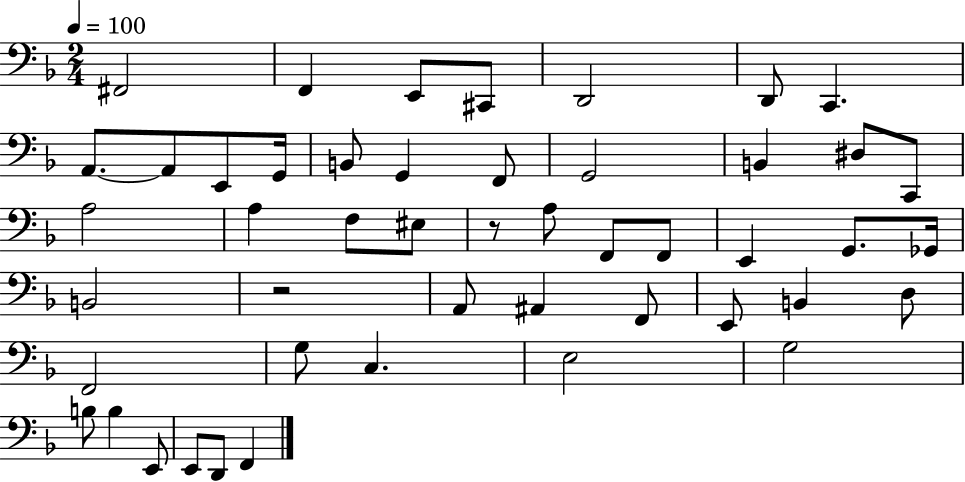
{
  \clef bass
  \numericTimeSignature
  \time 2/4
  \key f \major
  \tempo 4 = 100
  fis,2 | f,4 e,8 cis,8 | d,2 | d,8 c,4. | \break a,8.~ a,8 e,8 g,16 | b,8 g,4 f,8 | g,2 | b,4 dis8 c,8 | \break a2 | a4 f8 eis8 | r8 a8 f,8 f,8 | e,4 g,8. ges,16 | \break b,2 | r2 | a,8 ais,4 f,8 | e,8 b,4 d8 | \break f,2 | g8 c4. | e2 | g2 | \break b8 b4 e,8 | e,8 d,8 f,4 | \bar "|."
}